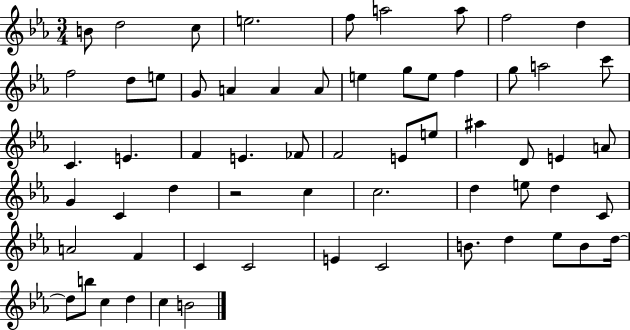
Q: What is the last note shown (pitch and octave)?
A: B4